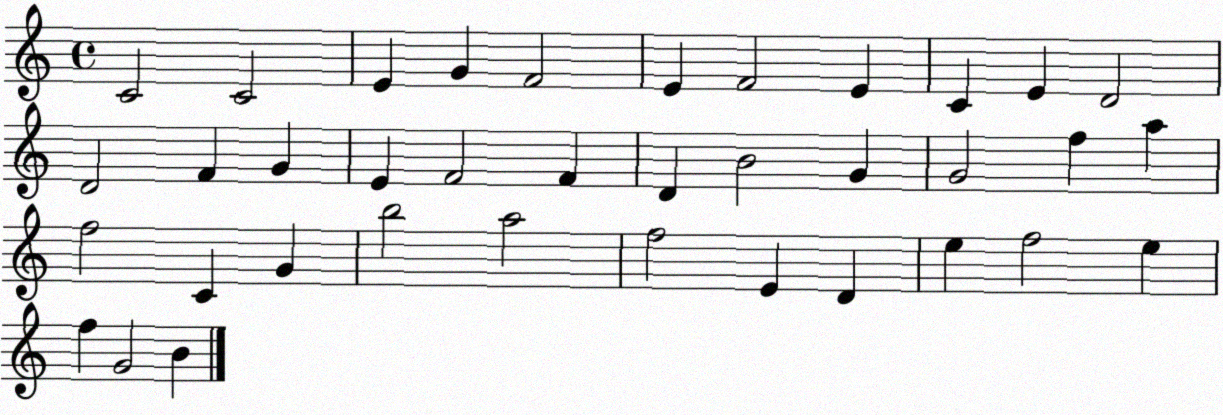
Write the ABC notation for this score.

X:1
T:
M:C
L:1/8
K:C
C4 C4 | E2 G2 F4 | E2 F4 E2 | C2 E2 D4 |
D4 F2 G2 | E2 F4 F2 | D2 B4 G2 | G4 f2 a2 |
f4 C2 G2 | b4 a4 | f4 E2 D2 | e2 f4 e2 |
f2 G4 B2 |]